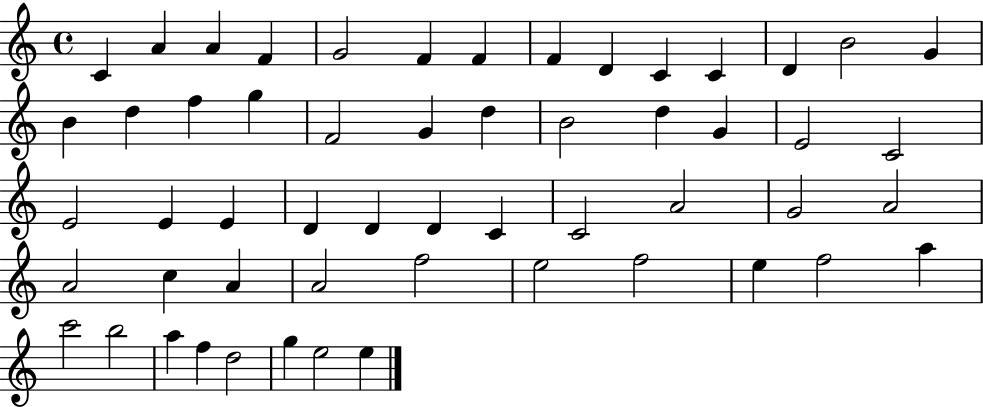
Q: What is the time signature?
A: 4/4